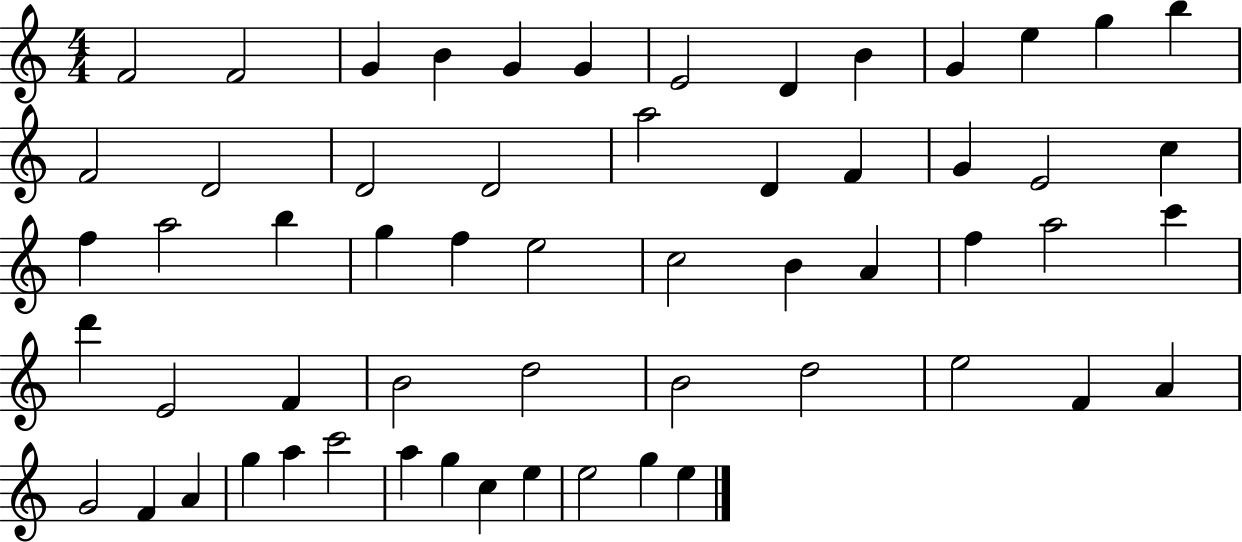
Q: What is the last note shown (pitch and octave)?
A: E5